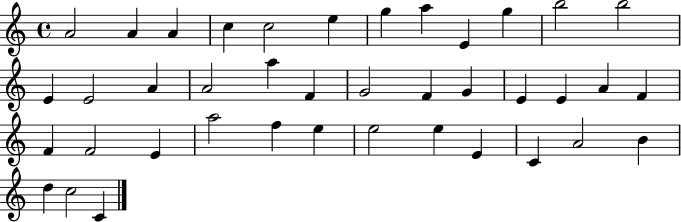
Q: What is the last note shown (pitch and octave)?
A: C4